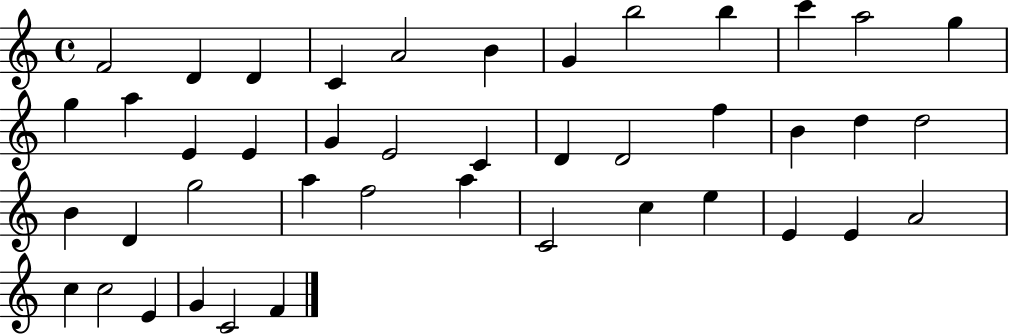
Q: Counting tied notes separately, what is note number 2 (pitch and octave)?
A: D4